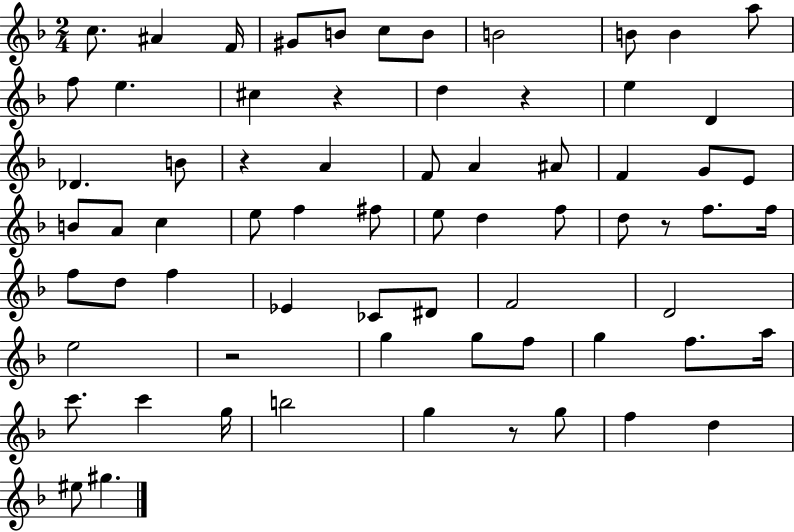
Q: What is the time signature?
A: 2/4